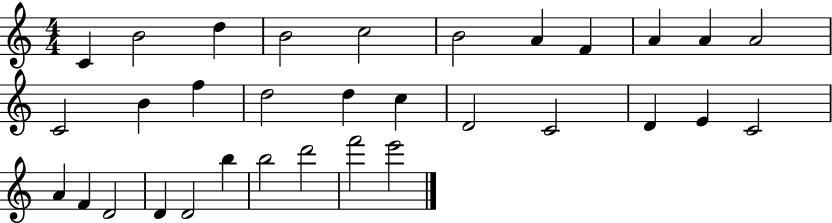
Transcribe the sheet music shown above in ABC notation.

X:1
T:
M:4/4
L:1/8
K:C
C2 B4 d2 | B4 c4 | B4 A2 F2 | A2 A2 A4 |
C4 B2 f2 | d4 d2 c2 | D4 C4 | D2 E2 C4 |
A2 F2 D4 | D2 D4 b2 | b4 d'4 | f'4 e'4 |]